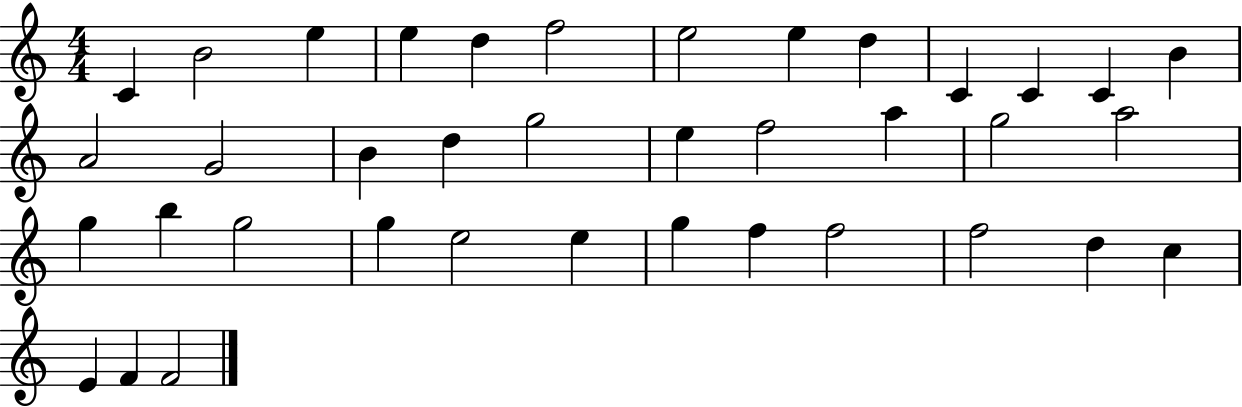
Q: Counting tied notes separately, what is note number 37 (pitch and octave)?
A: F4